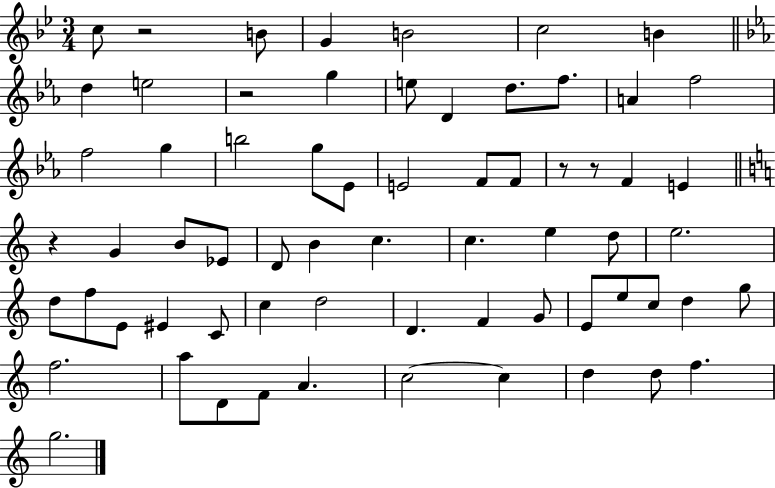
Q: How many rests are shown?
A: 5